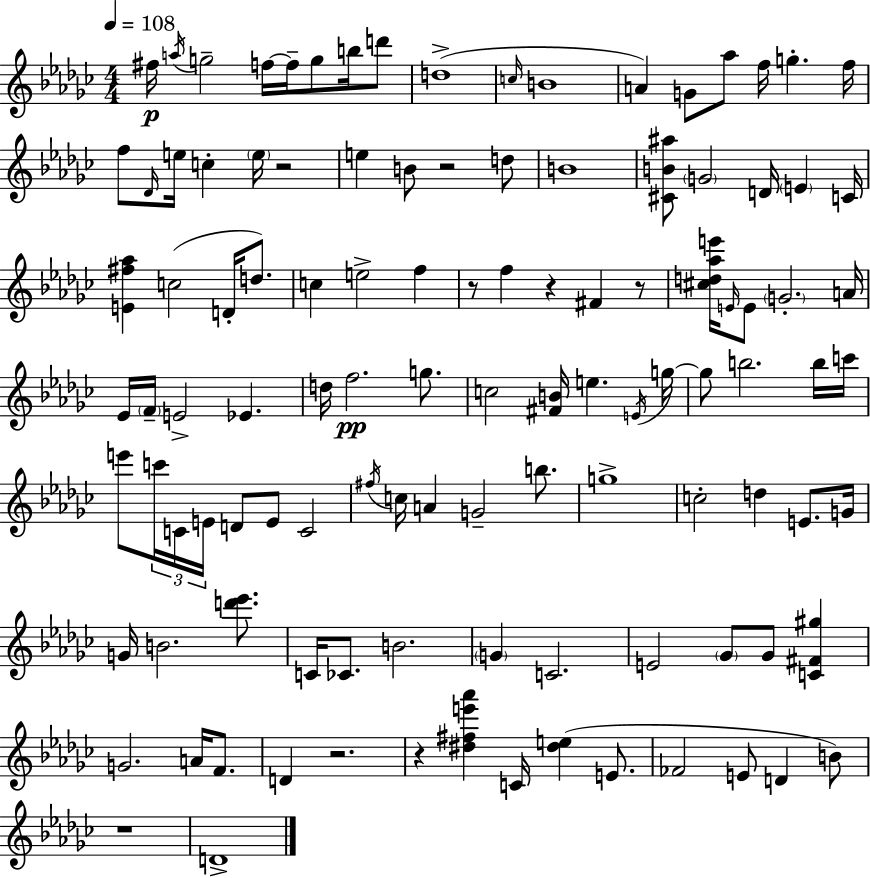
F#5/s {A5/s} G5/h F5/s F5/s G5/e B5/s D6/e D5/w {C5/s} B4/w A4/q G4/e Ab5/e F5/s G5/q. F5/s F5/e {Db4/s} E5/s C5/q E5/s R/h E5/q B4/e R/h D5/e B4/w [C#4,B4,A#5]/e G4/h D4/s E4/q C4/s [E4,F#5,Ab5]/q C5/h D4/s D5/e. C5/q E5/h F5/q R/e F5/q R/q F#4/q R/e [C#5,D5,Ab5,E6]/s {E4/s} E4/e G4/h. A4/s Eb4/s F4/s E4/h Eb4/q. D5/s F5/h. G5/e. C5/h [F#4,B4]/s E5/q. {E4/s} G5/s G5/e B5/h. B5/s C6/s E6/e 3(C6/s C4/s E4/s) D4/e E4/e C4/h {F#5/s} C5/s A4/q G4/h B5/e. G5/w C5/h D5/q E4/e. G4/s G4/s B4/h. [D6,Eb6]/e. C4/s Cb4/e. B4/h. G4/q C4/h. E4/h Gb4/e Gb4/e [C4,F#4,G#5]/q G4/h. A4/s F4/e. D4/q R/h. R/q [D#5,F#5,E6,Ab6]/q C4/s [D#5,E5]/q E4/e. Fb4/h E4/e D4/q B4/e R/w D4/w